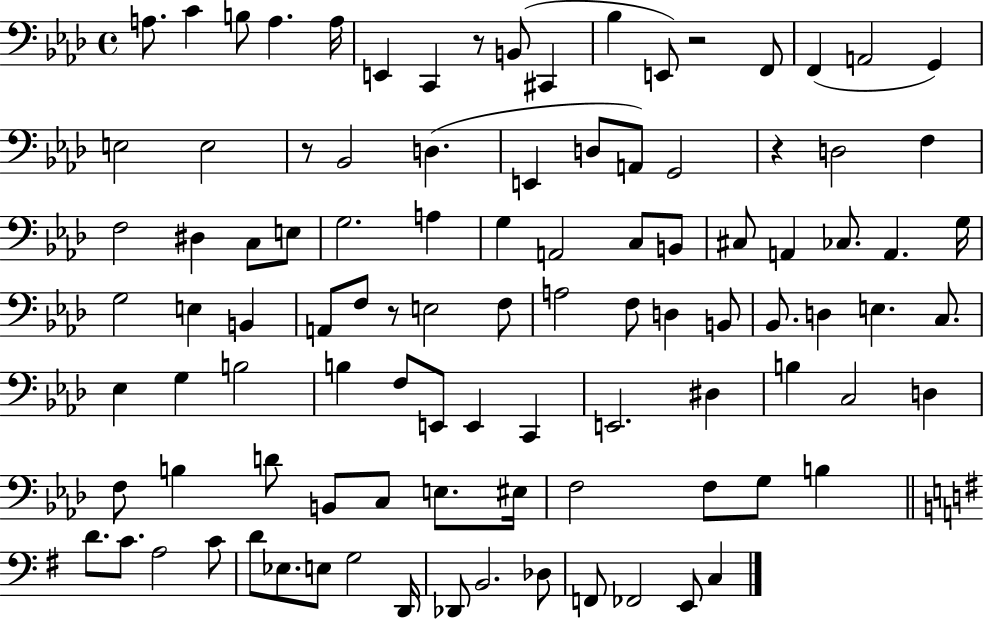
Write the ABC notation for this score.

X:1
T:
M:C
L:1/8
K:Ab clef=bass
=A,3/2 C2 =B, =A,3 =A,/2 | =E,,2 C,,2 z (=B,, ^C,,2 | B,2 =E,,) z4 F,, | (F,,2 =A,,4 G,,2) |
=E,4 =E,4 | z B,,4 (=D,3 | =E,,2 =D, =A,,) G,,4 | z2 =D,4 F,2 |
F,4 ^D,2 C, =E, | G,6 =A,2 | G,2 =A,,4 C, =B,, | ^C, =A,,2 _C,3/2 =A,,3 G,/2 |
G,4 =E,2 =B,,2 | =A,, F, z =E,4 F, | =A,4 F, =D,2 =B,, | B,,3/2 =D,2 =E,3 C,3/2 |
E,2 G,2 =B,4 | =B,2 F, =E,, =E,,2 C,,2 | =E,,6 ^D,2 | =B,2 C,4 =D,2 |
F, =B,2 =D =B,, C, =E,3/2 ^E,/2 | F,4 F, G, =B,2 ||
K:G clef=bass
D3/2 C3/2 A,4 C | D _E,3/2 =E, G,4 D,,/2 | _D,, B,,6 _D, | =F,, _F,,4 E,, C,2 |]